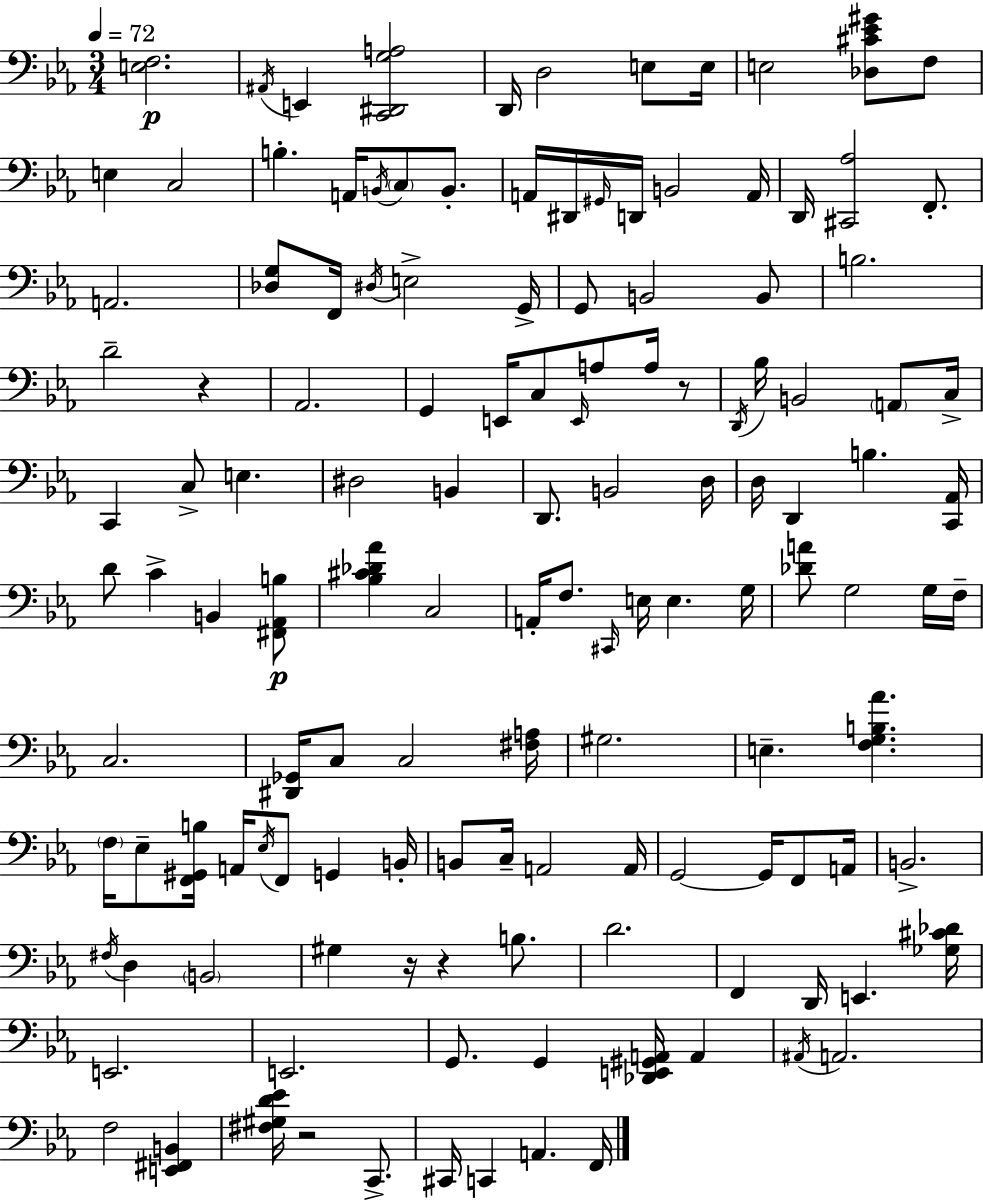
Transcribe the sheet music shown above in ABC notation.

X:1
T:
M:3/4
L:1/8
Q:1/4=72
K:Cm clef=bass
!p![=E,F,]6 | {/^A,,/2} =E,,2 [C,,^D,,G,=A,]4 | D,,/2 D,4 =E, =E,/2 | =E,4 [_D,^C_E^G] F, |
=E,2 C,4 | .=B,3 =A,,/2 {/=B,,/2} C, .=B,,3/2 | =A,,/2 ^D,,/2 {^G,,/2} =D,,/2 =B,,4 =A,,/2 | D,,/2 [^C,,A,]4 .F,,3/2 |
=A,,6 | [_D,G,] F,,/2 {/^D,/2} !accent!=E,4 !accent!G,,/2 | G,, =B,,4 =B,, | =B,6 |
!tenuto!D4 z2 | A,,6 | G,,2 =E,,/2 C, {=E,,/2} =A, =A,/2 z | {/D,,/2} B,/2 =B,,4 =A,, !accent!C,/2 |
C,,2 !accent!C, =E,3 | ^D,4 =B,,2 | D,,3/2 =B,,4 D,/2 | D,/2 D,,2 =B,3 [C,,A,,]/2 |
D !accent!C2 =B,,2 !p![^F,,A,,=B,] | [B,^C_DA]2 =C,4 | .=A,,/2 F,3/2 {^C,,/2} =E,/2 =E,3 G,/2 | [_D=A] G,4 G,/2 !tenuto!F,/2 |
C,6 | [^D,,_G,,]/2 C, C,4 [^F,=A,]/2 | ^G,6 | !tenuto!=E,3 [F,G,=B,A]3 |
F,/2 !tenuto!E, [F,,^G,,=B,]/2 =A,,/2 {/E,/2} F,, =G,,2 .=B,,/2 | =B,, !tenuto!C,/2 =A,,4 =A,,/2 | G,,4- G,,/2 F,, =A,,/2 | !accent!=B,,6 |
{/^F,/2} D,2 =B,,4 | ^G,2 z/2 z2 =B,3/2 | D6 | F,,2 D,,/2 =E,,3 [_G,^C_D]/2 |
=E,,6 | =E,,6 | G,,3/2 G,,2 [_D,,=E,,^G,,=A,,]/2 =A,,2 | {/^A,,/2} =A,,6 |
F,4 [=E,,^F,,=B,,]2 | [^F,^G,DE]/2 z4 !accent!C,,3/2 | ^C,,/2 =C,,2 =A,,3 F,,/2 |]